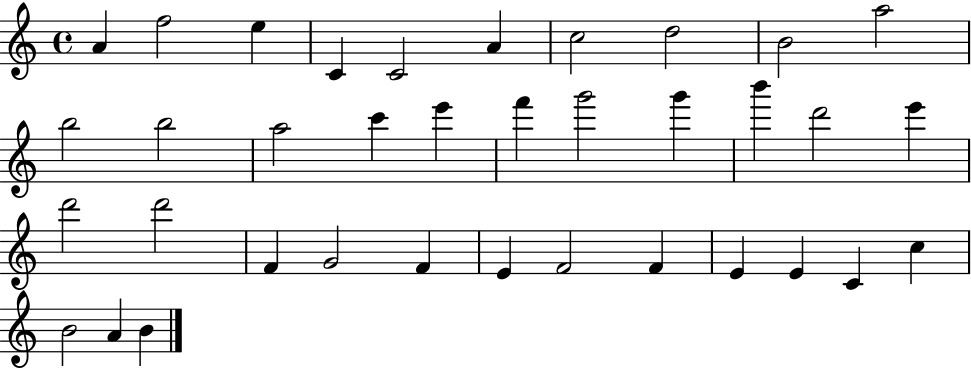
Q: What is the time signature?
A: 4/4